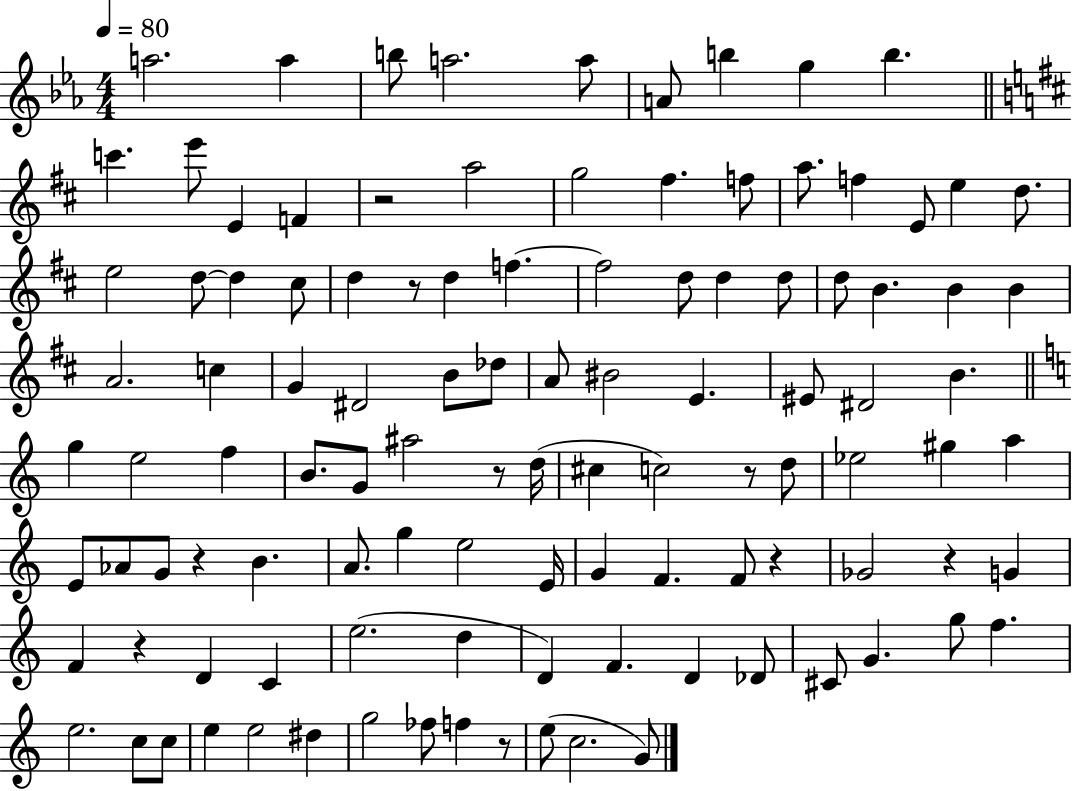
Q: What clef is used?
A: treble